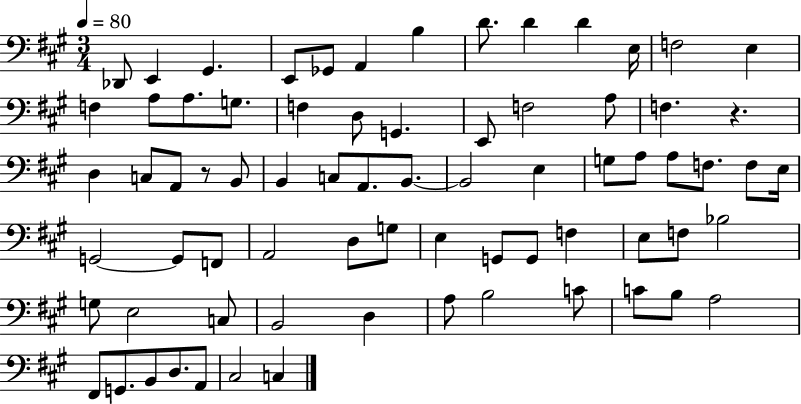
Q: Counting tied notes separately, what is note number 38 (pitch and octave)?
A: F3